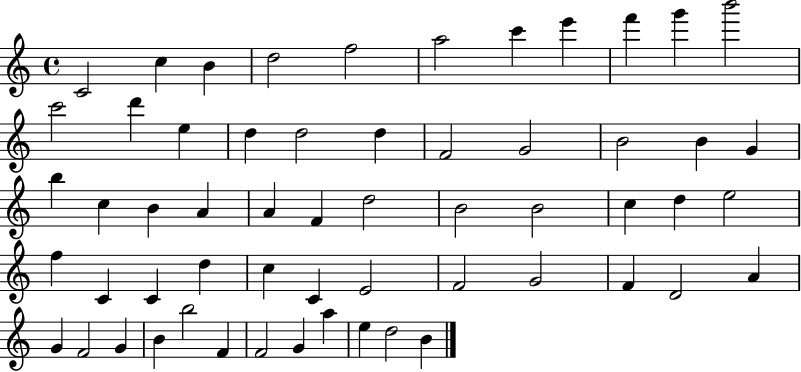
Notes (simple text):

C4/h C5/q B4/q D5/h F5/h A5/h C6/q E6/q F6/q G6/q B6/h C6/h D6/q E5/q D5/q D5/h D5/q F4/h G4/h B4/h B4/q G4/q B5/q C5/q B4/q A4/q A4/q F4/q D5/h B4/h B4/h C5/q D5/q E5/h F5/q C4/q C4/q D5/q C5/q C4/q E4/h F4/h G4/h F4/q D4/h A4/q G4/q F4/h G4/q B4/q B5/h F4/q F4/h G4/q A5/q E5/q D5/h B4/q